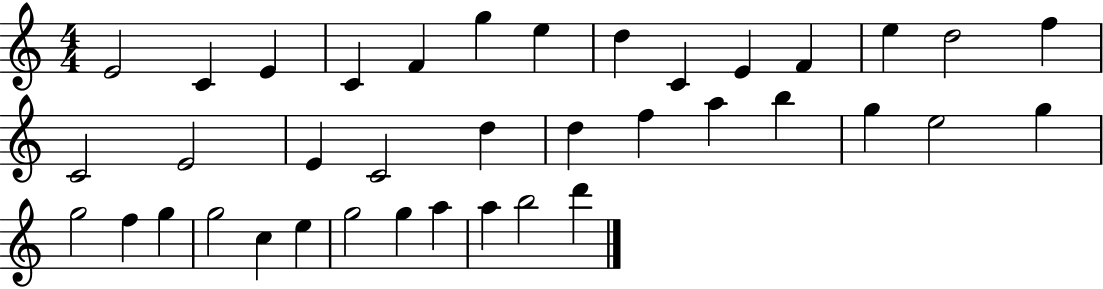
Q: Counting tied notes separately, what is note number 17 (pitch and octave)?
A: E4